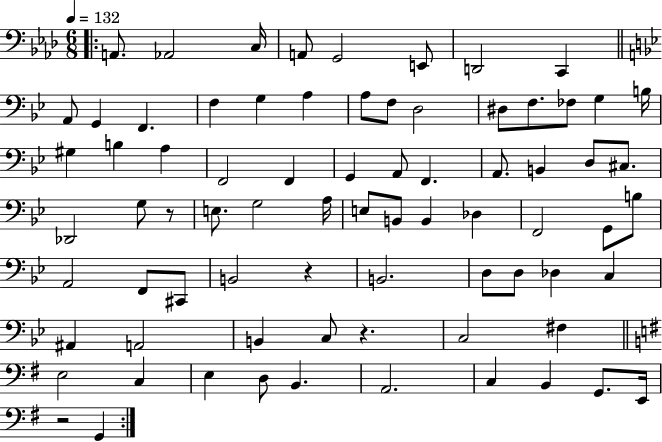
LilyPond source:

{
  \clef bass
  \numericTimeSignature
  \time 6/8
  \key aes \major
  \tempo 4 = 132
  \repeat volta 2 { \bar ".|:" a,8. aes,2 c16 | a,8 g,2 e,8 | d,2 c,4 | \bar "||" \break \key bes \major a,8 g,4 f,4. | f4 g4 a4 | a8 f8 d2 | dis8 f8. fes8 g4 b16 | \break gis4 b4 a4 | f,2 f,4 | g,4 a,8 f,4. | a,8. b,4 d8 cis8. | \break des,2 g8 r8 | e8. g2 a16 | e8 b,8 b,4 des4 | f,2 g,8 b8 | \break a,2 f,8 cis,8 | b,2 r4 | b,2. | d8 d8 des4 c4 | \break ais,4 a,2 | b,4 c8 r4. | c2 fis4 | \bar "||" \break \key g \major e2 c4 | e4 d8 b,4. | a,2. | c4 b,4 g,8. e,16 | \break r2 g,4 | }
}